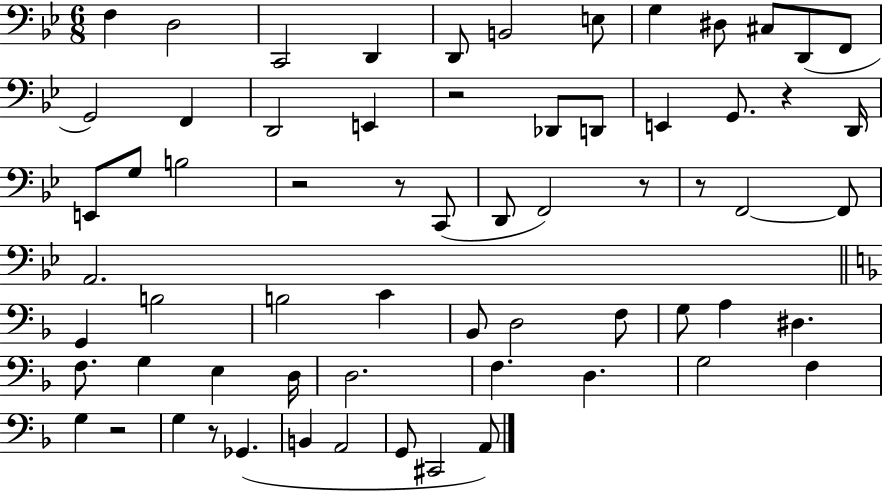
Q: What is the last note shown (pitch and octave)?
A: A2